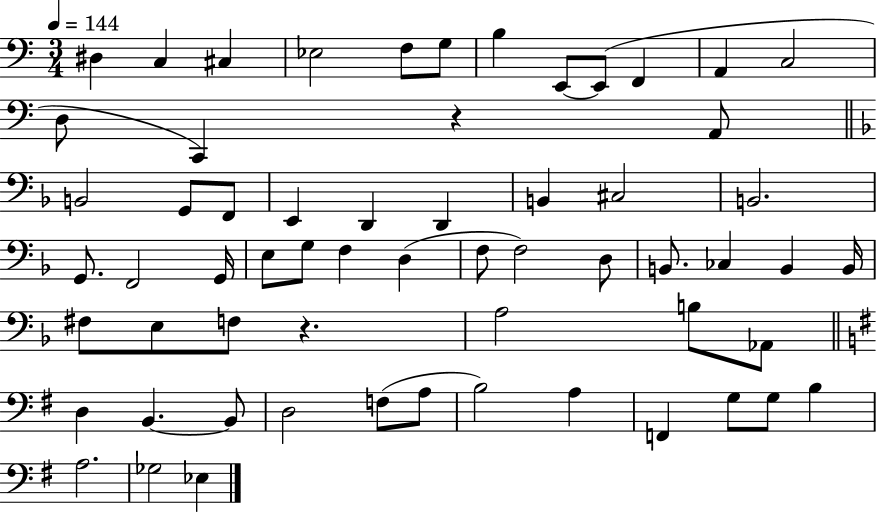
X:1
T:
M:3/4
L:1/8
Q:1/4=144
K:C clef=bass
^D,2 C,2 ^C,2 | _E,4 F, G, | B,2 E,,- (E,, F,,2 | A,,2 C,4 |
D, C,,2) z2 A,, ||
K:F clef=bass
=B,,4 G,, F,, | E,,2 D,,2 D,,2 | =B,,2 ^C,4 | =B,,6 |
G,,3/2 F,,4 G,,/2 | E, G, F,2 (D,2 | F, F,4) D, | =B,,3/2 _C,2 =B,,2 =B,,/2 |
^F, E, =F, z3 | A,4 =B, _A,, ||
K:G clef=bass
D,2 B,,3- B,, | D,4 (=F, A, | B,4) A,2 | =F,,2 G, G, B,2 |
A,6 | _G,4 _E,2 |]